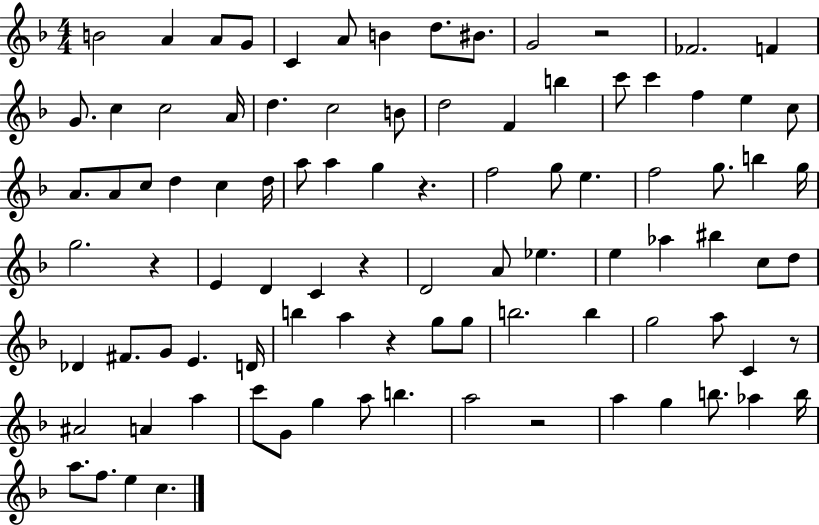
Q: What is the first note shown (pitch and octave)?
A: B4